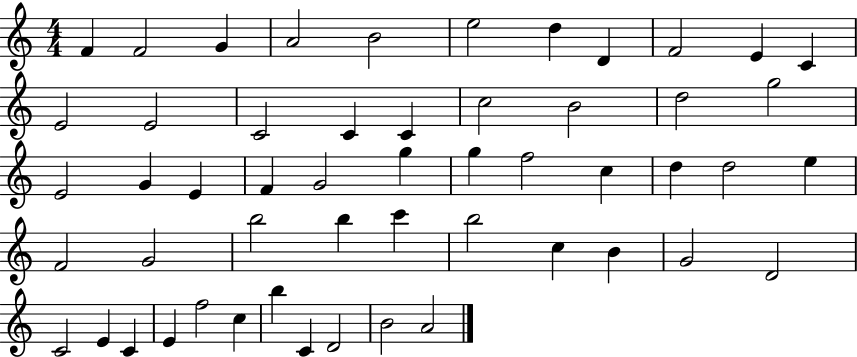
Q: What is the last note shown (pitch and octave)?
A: A4